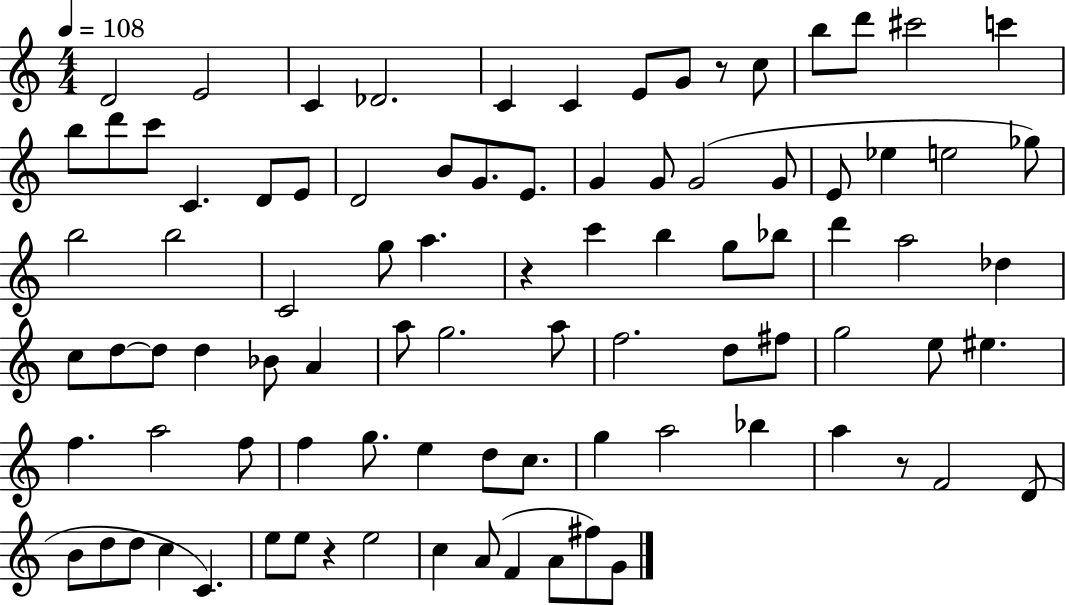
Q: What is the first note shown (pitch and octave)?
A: D4